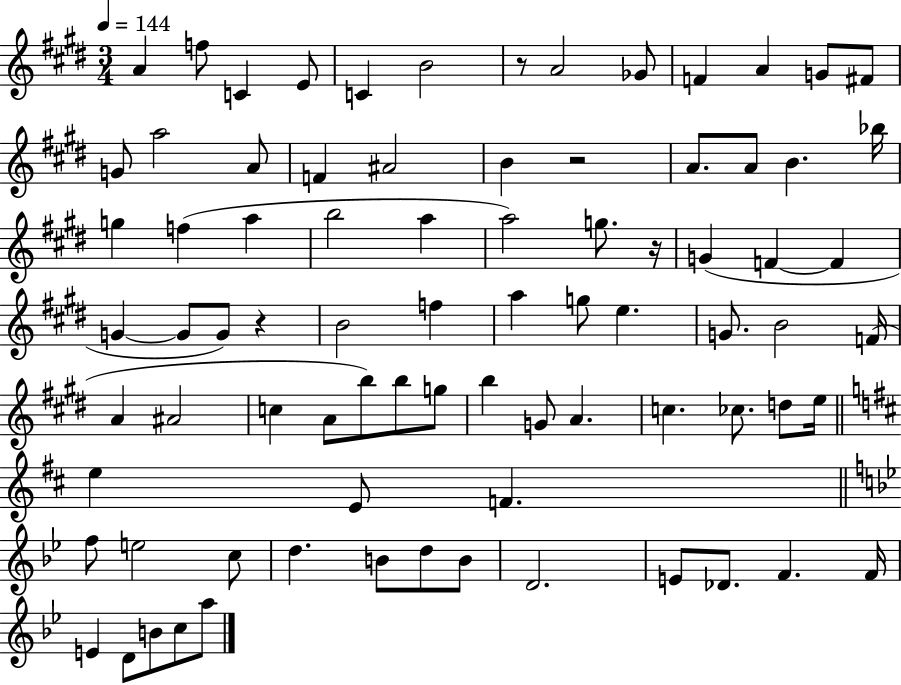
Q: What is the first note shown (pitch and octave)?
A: A4